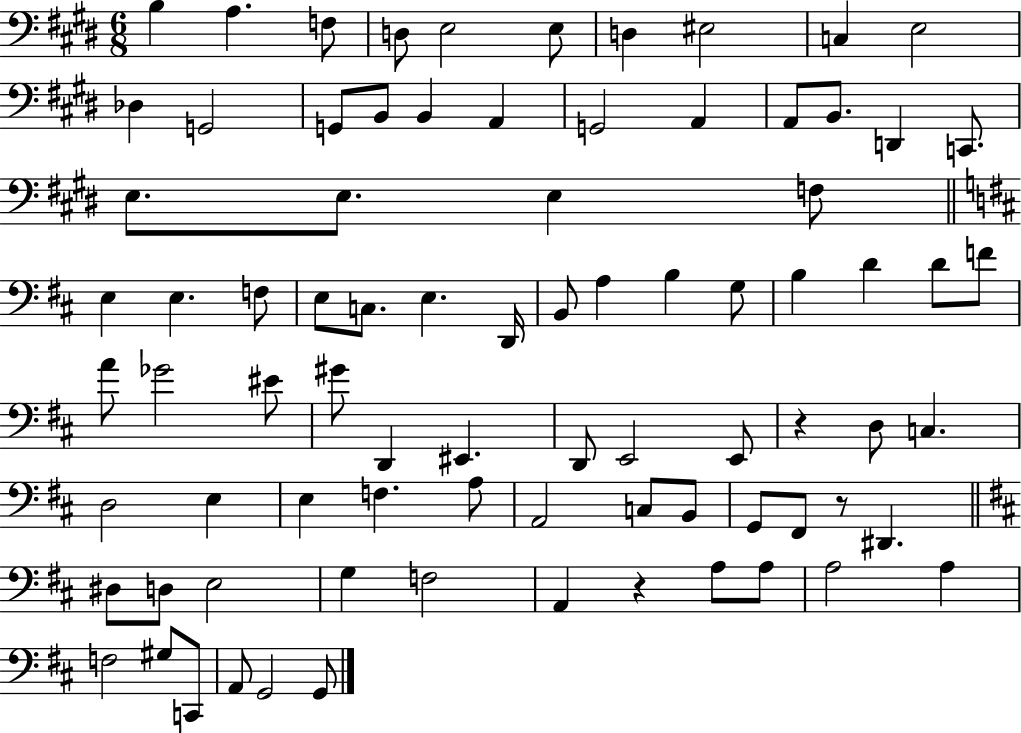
{
  \clef bass
  \numericTimeSignature
  \time 6/8
  \key e \major
  b4 a4. f8 | d8 e2 e8 | d4 eis2 | c4 e2 | \break des4 g,2 | g,8 b,8 b,4 a,4 | g,2 a,4 | a,8 b,8. d,4 c,8. | \break e8. e8. e4 f8 | \bar "||" \break \key d \major e4 e4. f8 | e8 c8. e4. d,16 | b,8 a4 b4 g8 | b4 d'4 d'8 f'8 | \break a'8 ges'2 eis'8 | gis'8 d,4 eis,4. | d,8 e,2 e,8 | r4 d8 c4. | \break d2 e4 | e4 f4. a8 | a,2 c8 b,8 | g,8 fis,8 r8 dis,4. | \break \bar "||" \break \key d \major dis8 d8 e2 | g4 f2 | a,4 r4 a8 a8 | a2 a4 | \break f2 gis8 c,8 | a,8 g,2 g,8 | \bar "|."
}